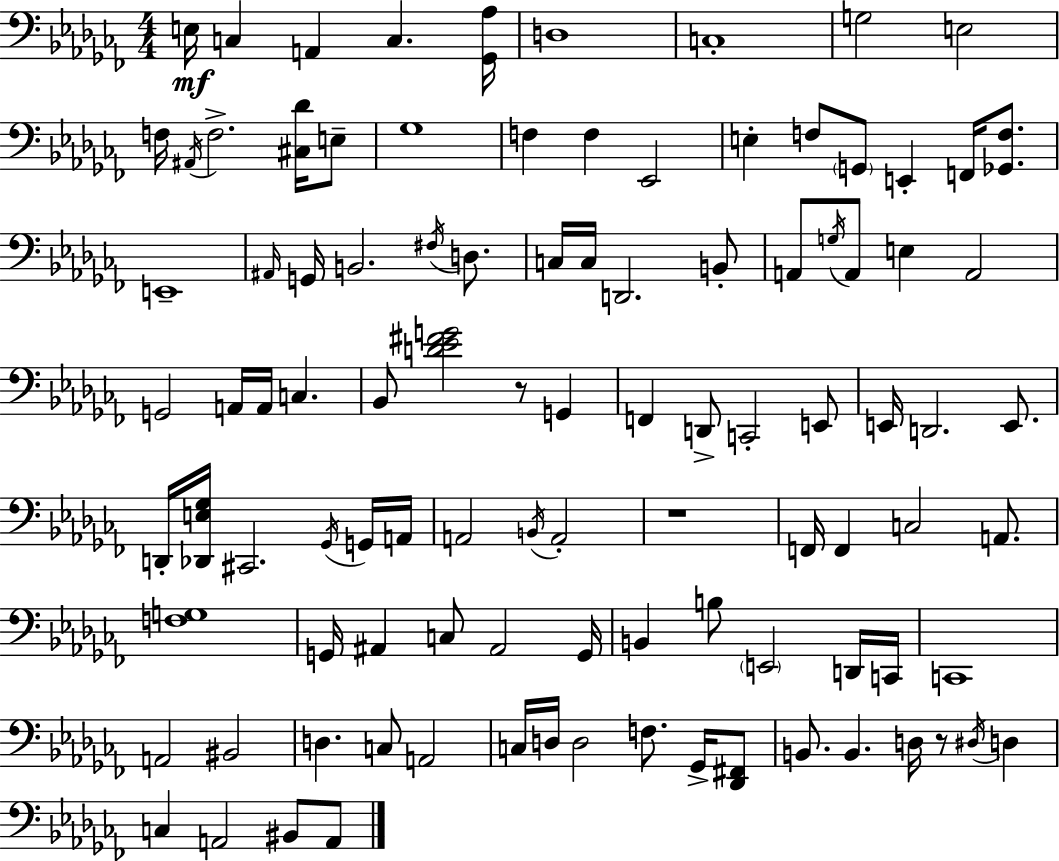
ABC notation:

X:1
T:
M:4/4
L:1/8
K:Abm clef=bass
!mf!=E,/2 =C,2 =A,,2 =C,3 [G,,_A,]/2 | =D,8 | .=C,8 | =G,4 =E,4 |
=F,/2 {/^A,,/2} !accent!=F,6 [^C,D]/2 !tenuto!=E, | G,8 | =F,2 =F,2 E,,4 | .=E,2 =F, =G,, .=E,,2 =F,,/2 [_G,,=F,]3/2 |
!tenuto!=E,,8 | {^A,,/2} =G,,/2 =B,,6 {/^F,/2} =D,3/2 | =C,/2 =C,/2 =D,,6 .=B,, | =A,, {/=G,/2} =A,, =E,2 =A,,4 |
=G,,4 =A,,/2 =A,,/2 =C,3 | B,, [=DE^F=G]4 z =G,,2 | =F,,2 !accent!=D,, .=C,,4 =E,, | =E,,/2 =D,,6 =E,,3/2 |
.=D,,/2 [_D,,=E,G,]/2 ^C,,6 {/G,,/2} =G,,/2 =A,,/2 | =A,,4 {/=B,,/2} .=A,,4 | z8 | =F,,/2 =F,,2 =C,4 =A,,3/2 |
[=F,=G,]8 | =G,,/2 ^A,,2 =C, ^A,,4 =G,,/2 | =B,,2 =B, =E,,4 =D,,/2 =C,,/2 | =C,,8 |
=A,,4 ^B,,4 | =D,3 =C, =A,,4 | =C,/2 =D,/2 =D,4 =F,3/2 !accent!G,,/2 [_D,,^F,,] | =B,,3/2 =B,,3 =D,/2 z {/^D,/2} =D,2 |
=C,2 =A,,4 ^B,, =A,, |]